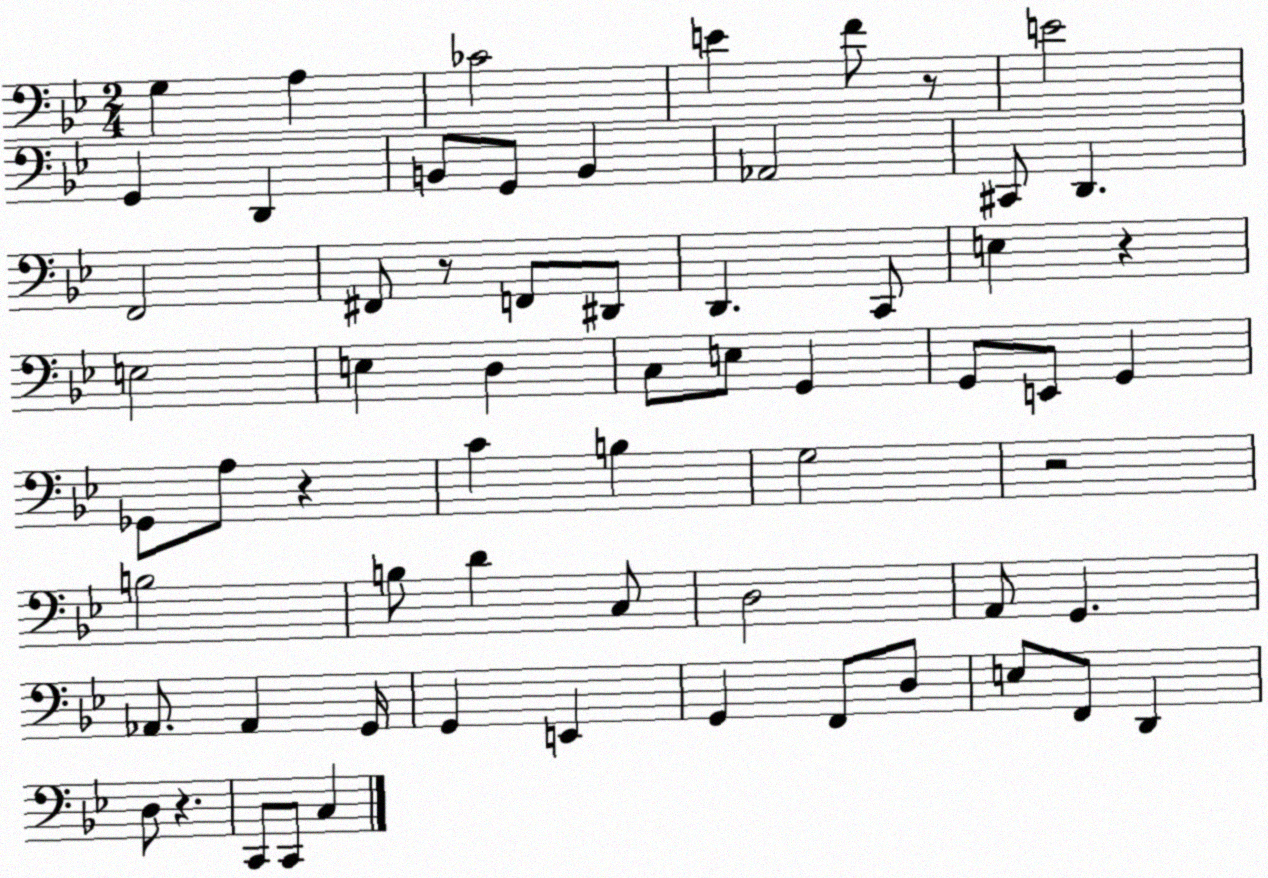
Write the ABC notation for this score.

X:1
T:
M:2/4
L:1/8
K:Bb clef=bass
G,2 A,2 | _C4 | =E2 F z | =E4 |
G,,2 D,,2 | =B,, G,, =B,,2 | _A,,4 | ^C,, D,,3 |
F,,4 | ^F,, z =F,, ^D,, | D,,3 C,, | =E,2 z2 |
=E,4 | =E,2 D,2 | C, =E, G,,2 | G,, =E,, G,,2 |
_G,, A, z2 | C2 =B,2 | G,4 | z4 |
=B,4 | =B, D2 C, | D,4 | A,, G,,3 |
_A,,3/2 _A,,2 G,,/2 | G,,2 =E,,2 | G,,2 F,, D, | =E, F,, D,,2 |
D, z3 | C,, C,, C,2 |]